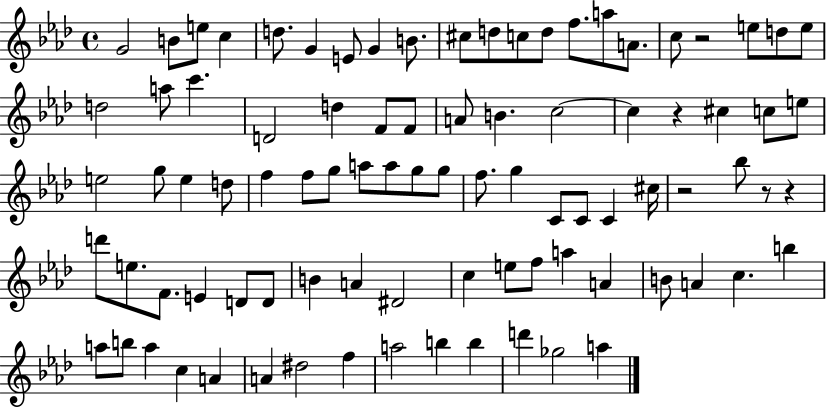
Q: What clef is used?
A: treble